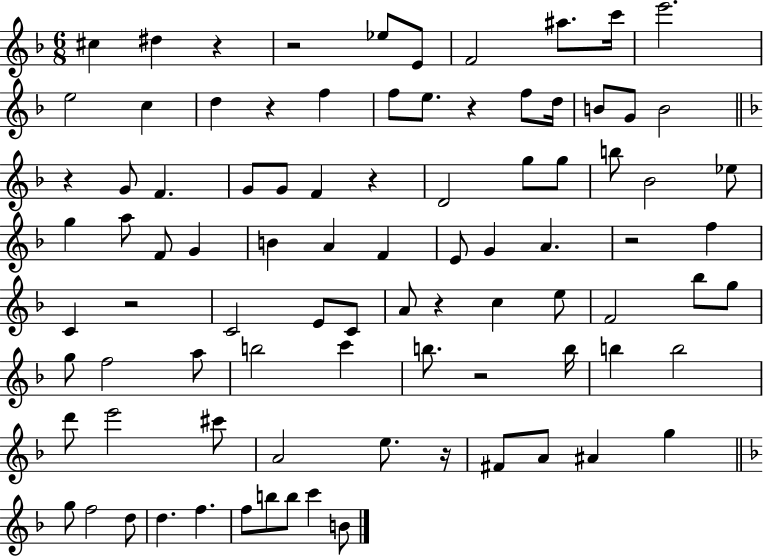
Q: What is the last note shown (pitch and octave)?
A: B4